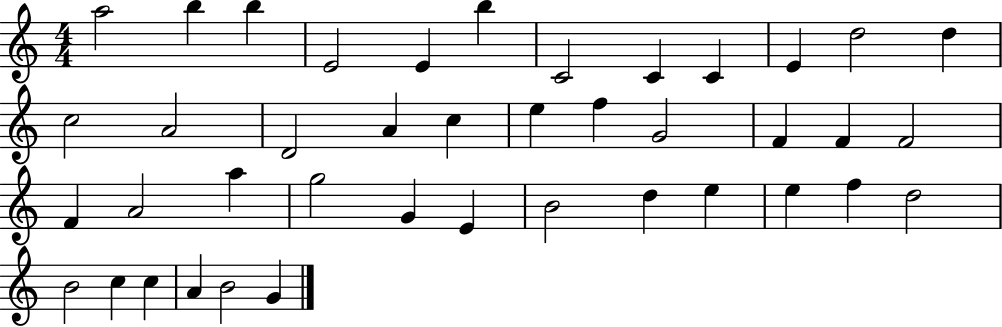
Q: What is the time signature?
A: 4/4